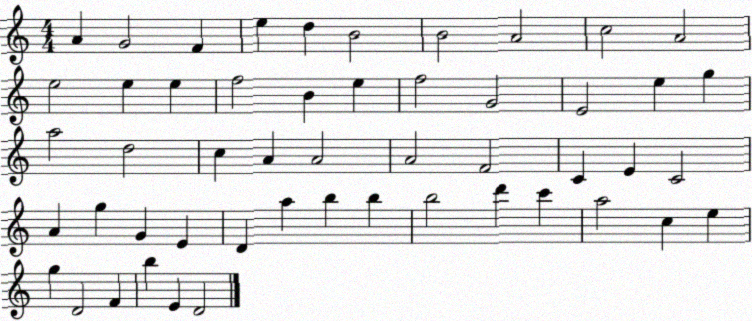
X:1
T:
M:4/4
L:1/8
K:C
A2 G4 F2 | e2 d2 B4 | B4 A4 | c4 A4 |
e4 e2 e2 | f4 B2 e2 | f4 G4 | E4 e2 g2 |
a4 d4 | c2 A2 A4 | A4 F4 | C2 E2 C4 |
A2 g2 G2 E2 | D2 a2 b2 b2 | b4 d'2 c'2 | a4 c2 e2 |
g2 D4 F2 | b2 E2 D4 |]